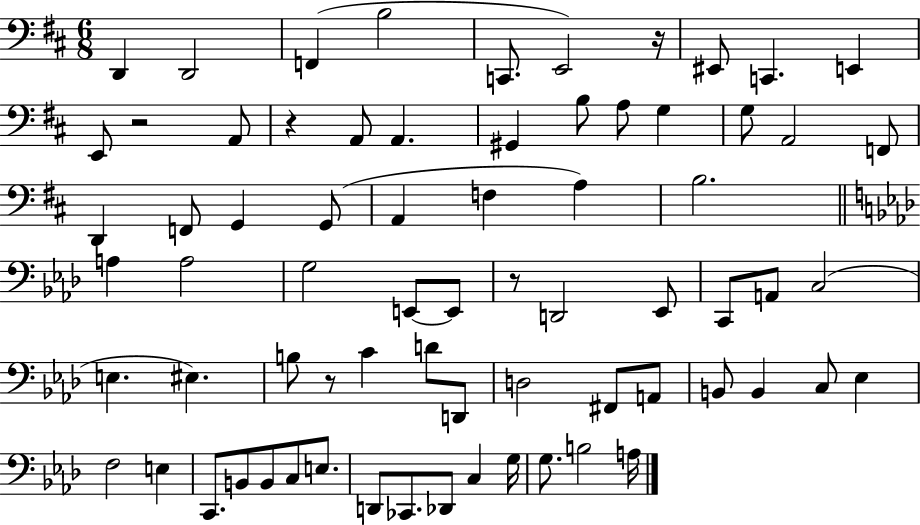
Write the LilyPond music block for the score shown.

{
  \clef bass
  \numericTimeSignature
  \time 6/8
  \key d \major
  d,4 d,2 | f,4( b2 | c,8. e,2) r16 | eis,8 c,4. e,4 | \break e,8 r2 a,8 | r4 a,8 a,4. | gis,4 b8 a8 g4 | g8 a,2 f,8 | \break d,4 f,8 g,4 g,8( | a,4 f4 a4) | b2. | \bar "||" \break \key aes \major a4 a2 | g2 e,8~ e,8 | r8 d,2 ees,8 | c,8 a,8 c2( | \break e4. eis4.) | b8 r8 c'4 d'8 d,8 | d2 fis,8 a,8 | b,8 b,4 c8 ees4 | \break f2 e4 | c,8. b,8 b,8 c8 e8. | d,8 ces,8. des,8 c4 g16 | g8. b2 a16 | \break \bar "|."
}